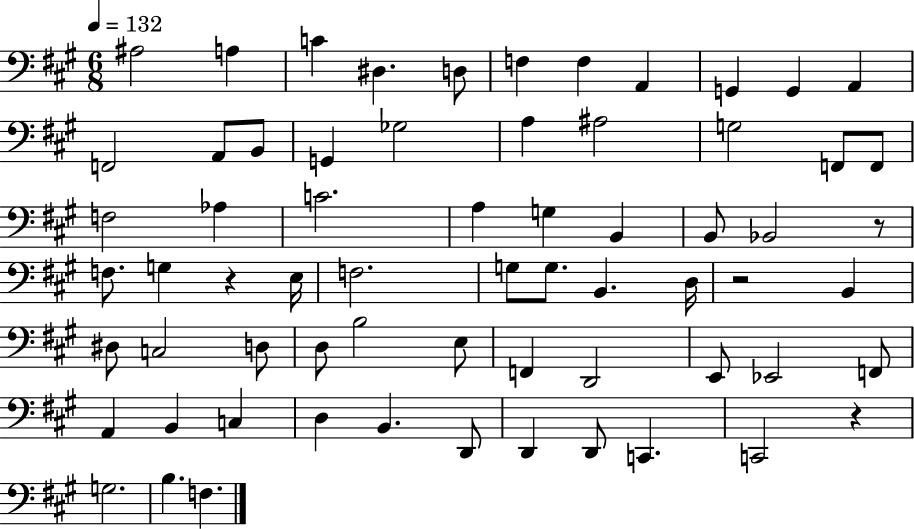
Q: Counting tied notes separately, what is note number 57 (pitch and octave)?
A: D2